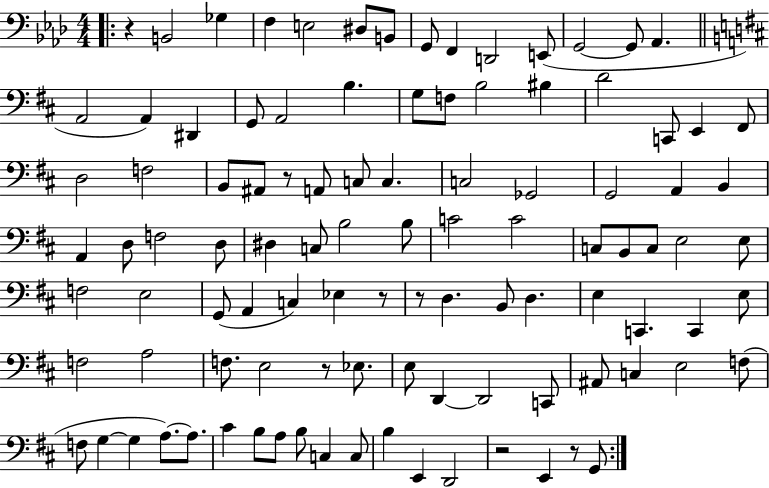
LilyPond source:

{
  \clef bass
  \numericTimeSignature
  \time 4/4
  \key aes \major
  \repeat volta 2 { \bar ".|:" r4 b,2 ges4 | f4 e2 dis8 b,8 | g,8 f,4 d,2 e,8( | g,2~ g,8 aes,4. | \break \bar "||" \break \key b \minor a,2 a,4) dis,4 | g,8 a,2 b4. | g8 f8 b2 bis4 | d'2 c,8 e,4 fis,8 | \break d2 f2 | b,8 ais,8 r8 a,8 c8 c4. | c2 ges,2 | g,2 a,4 b,4 | \break a,4 d8 f2 d8 | dis4 c8 b2 b8 | c'2 c'2 | c8 b,8 c8 e2 e8 | \break f2 e2 | g,8( a,4 c4) ees4 r8 | r8 d4. b,8 d4. | e4 c,4. c,4 e8 | \break f2 a2 | f8. e2 r8 ees8. | e8 d,4~ d,2 c,8 | ais,8 c4 e2 f8( | \break f8 g4~ g4 a8.~) a8. | cis'4 b8 a8 b8 c4 c8 | b4 e,4 d,2 | r2 e,4 r8 g,8 | \break }
}